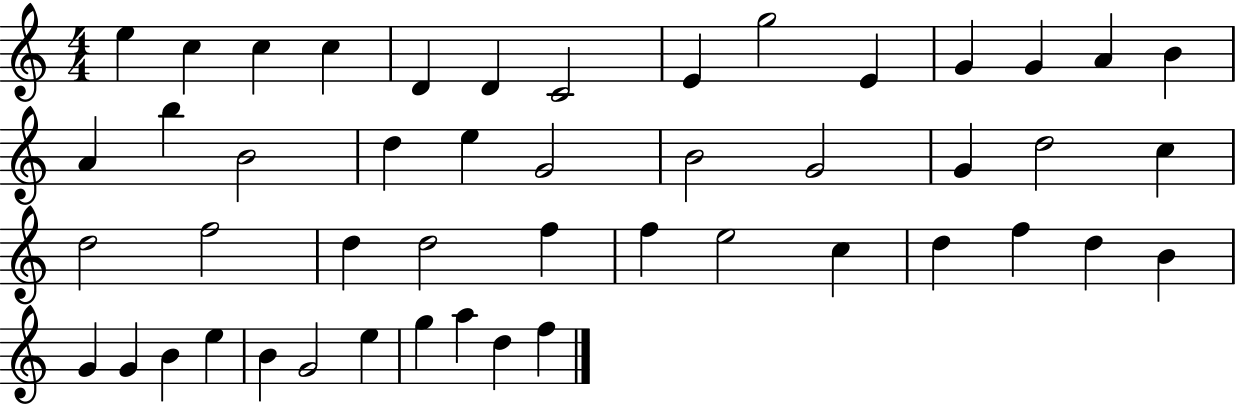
{
  \clef treble
  \numericTimeSignature
  \time 4/4
  \key c \major
  e''4 c''4 c''4 c''4 | d'4 d'4 c'2 | e'4 g''2 e'4 | g'4 g'4 a'4 b'4 | \break a'4 b''4 b'2 | d''4 e''4 g'2 | b'2 g'2 | g'4 d''2 c''4 | \break d''2 f''2 | d''4 d''2 f''4 | f''4 e''2 c''4 | d''4 f''4 d''4 b'4 | \break g'4 g'4 b'4 e''4 | b'4 g'2 e''4 | g''4 a''4 d''4 f''4 | \bar "|."
}